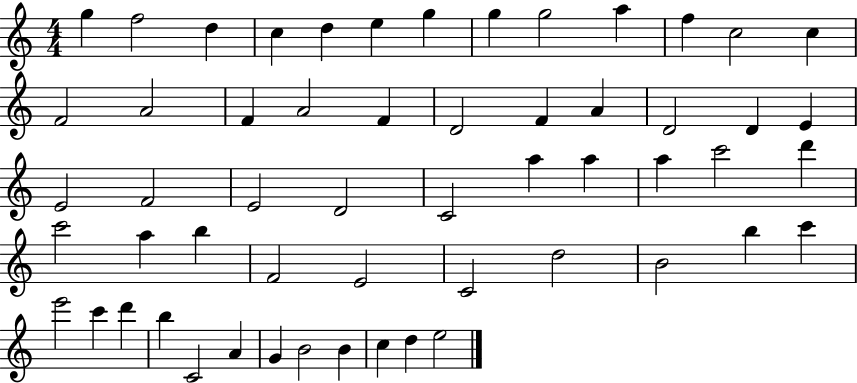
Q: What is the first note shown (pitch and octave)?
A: G5